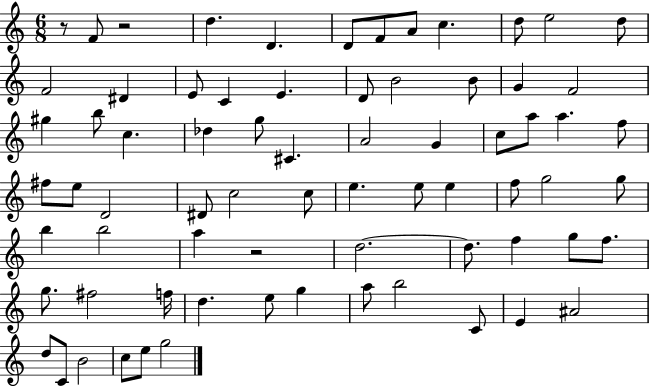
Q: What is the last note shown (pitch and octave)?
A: G5